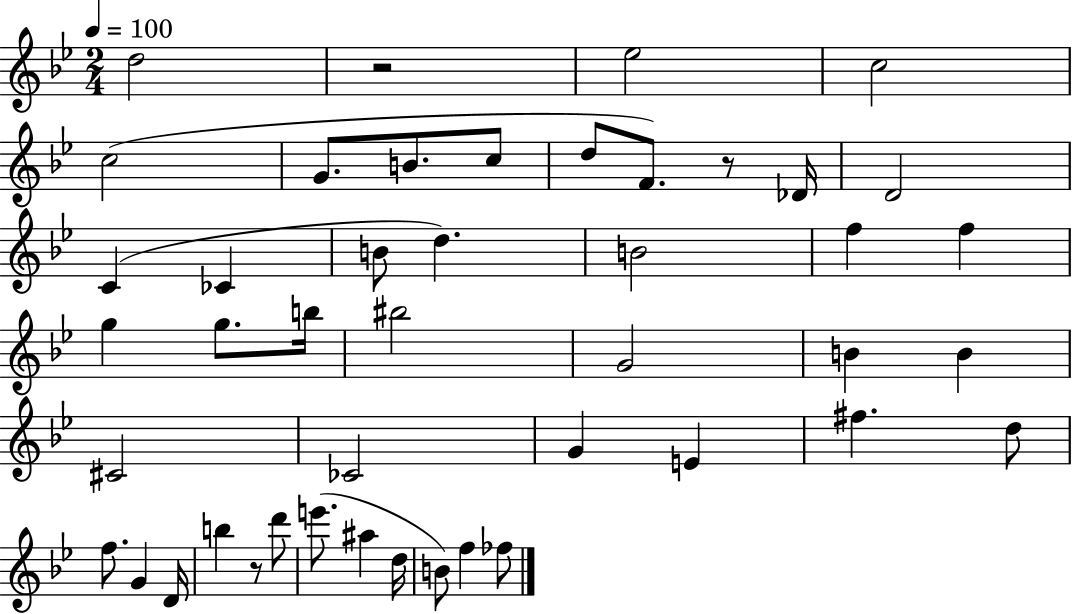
D5/h R/h Eb5/h C5/h C5/h G4/e. B4/e. C5/e D5/e F4/e. R/e Db4/s D4/h C4/q Cb4/q B4/e D5/q. B4/h F5/q F5/q G5/q G5/e. B5/s B#5/h G4/h B4/q B4/q C#4/h Cb4/h G4/q E4/q F#5/q. D5/e F5/e. G4/q D4/s B5/q R/e D6/e E6/e. A#5/q D5/s B4/e F5/q Fb5/e